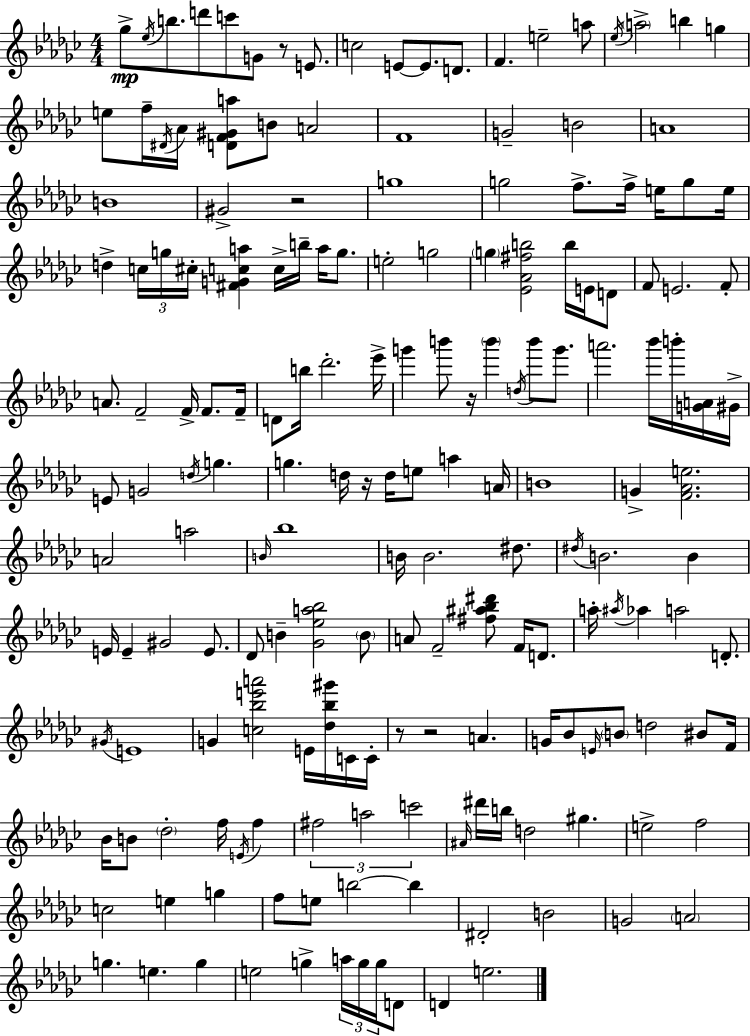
Gb5/e {Eb5/s} B5/e. D6/e C6/e G4/e R/e E4/e. C5/h E4/e E4/e. D4/e. F4/q. E5/h A5/e {Eb5/s} A5/h B5/q G5/q E5/e F5/s {D#4/s} Ab4/s [D4,F4,G#4,A5]/e B4/e A4/h F4/w G4/h B4/h A4/w B4/w G#4/h R/h G5/w G5/h F5/e. F5/s E5/s G5/e E5/s D5/q 3(C5/s G5/s C#5/s) [F#4,G4,C5,A5]/q C5/s B5/s A5/s G5/e. E5/h G5/h G5/q [Eb4,Ab4,F#5,B5]/h B5/s E4/s D4/e F4/e E4/h. F4/e A4/e. F4/h F4/s F4/e. F4/s D4/e B5/s Db6/h. Eb6/s G6/q B6/e R/s B6/q {D5/s} B6/e G6/e. A6/h. Bb6/s B6/s [G4,A4]/s G#4/s E4/e G4/h {D5/s} G5/q. G5/q. D5/s R/s D5/s E5/e A5/q A4/s B4/w G4/q [F4,Ab4,E5]/h. A4/h A5/h {B4/s} Bb5/w B4/s B4/h. D#5/e. {D#5/s} B4/h. B4/q E4/s E4/q G#4/h E4/e. Db4/e B4/q [Gb4,Eb5,A5,Bb5]/h B4/e A4/e F4/h [F#5,A#5,Bb5,D#6]/e F4/s D4/e. A5/s {A#5/s} Ab5/q A5/h D4/e. {G#4/s} E4/w G4/q [C5,Bb5,E6,A6]/h E4/s [Db5,Bb5,G#6]/s C4/s C4/s R/e R/h A4/q. G4/s Bb4/e {E4/s} B4/e D5/h B#4/e F4/s Bb4/s B4/e Db5/h F5/s {E4/s} F5/q 3(F#5/h A5/h C6/h) {A#4/s} D#6/s B5/s D5/h G#5/q. E5/h F5/h C5/h E5/q G5/q F5/e E5/e B5/h B5/q D#4/h B4/h G4/h A4/h G5/q. E5/q. G5/q E5/h G5/q 3(A5/s G5/s G5/s) D4/e D4/q E5/h.